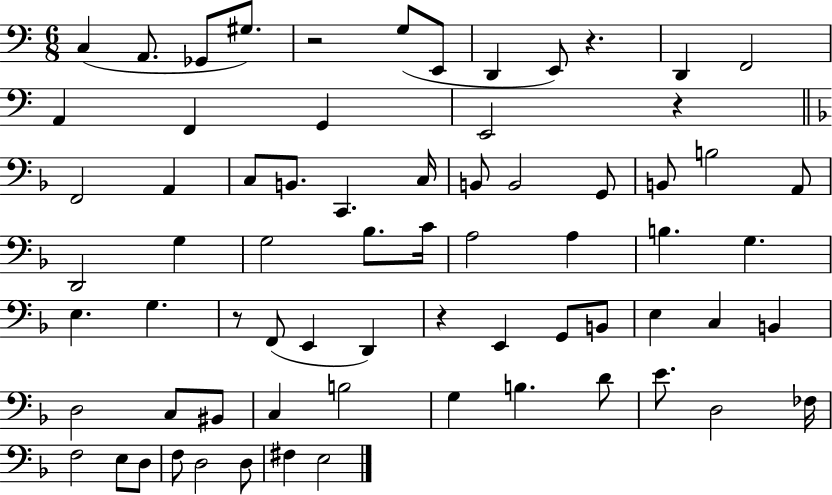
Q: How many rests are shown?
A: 5